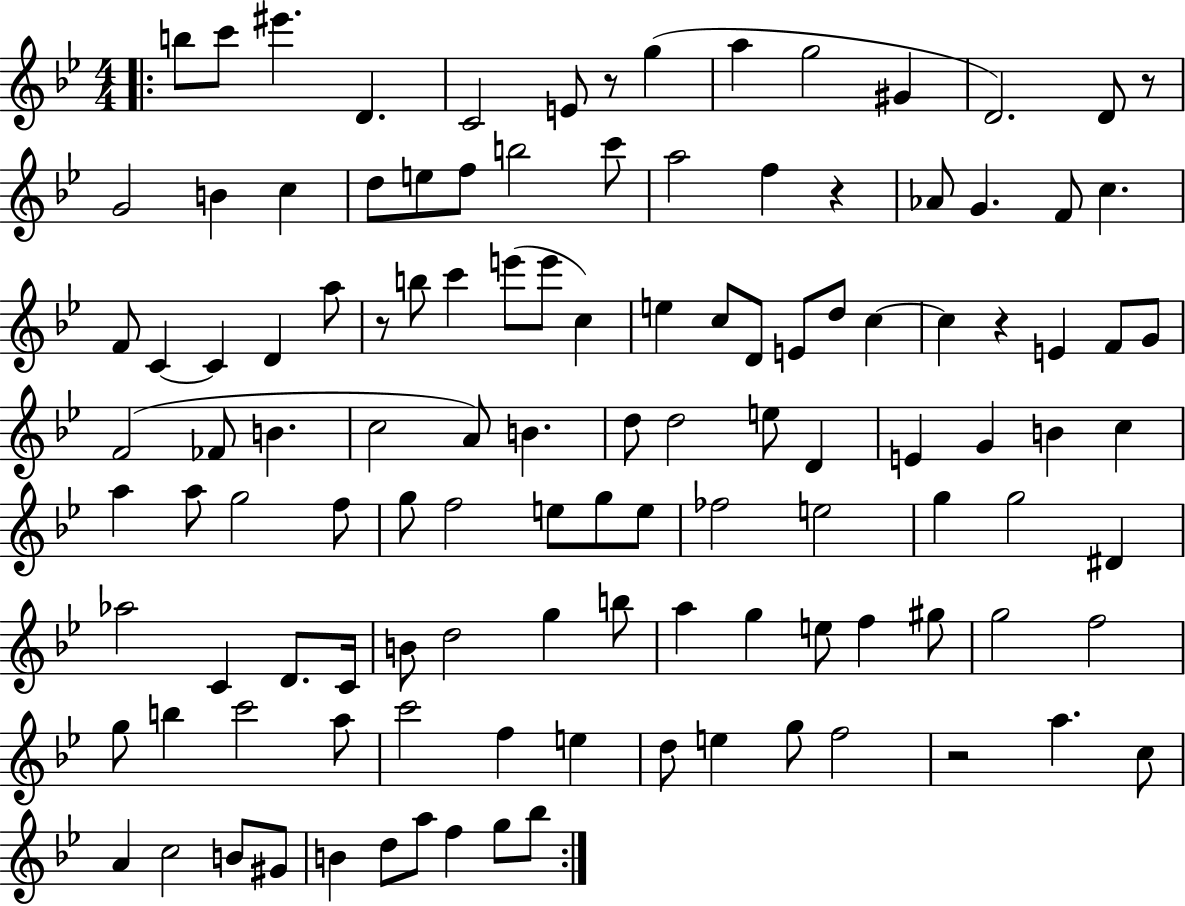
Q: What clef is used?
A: treble